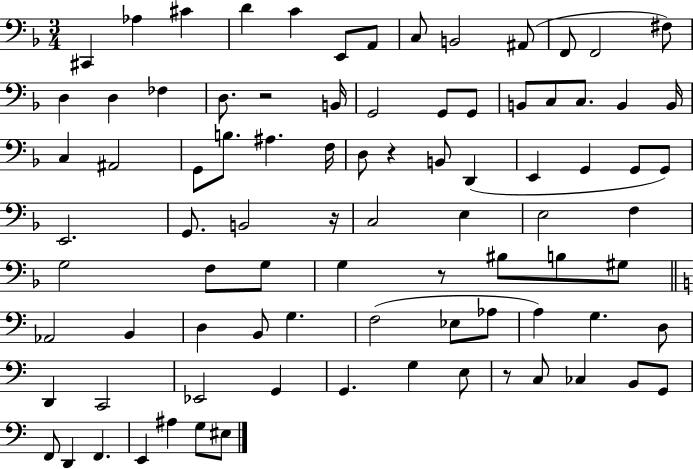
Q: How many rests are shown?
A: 5